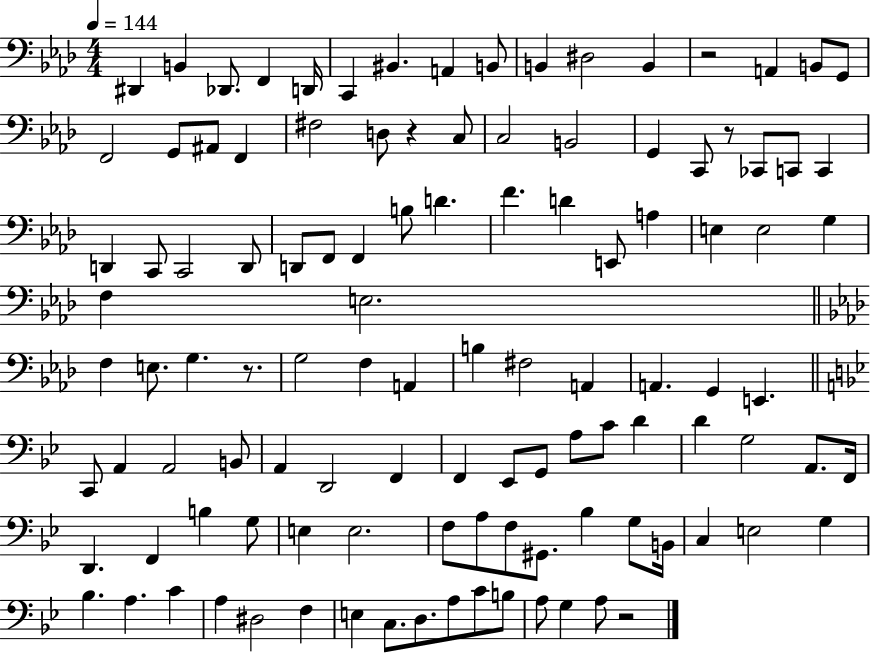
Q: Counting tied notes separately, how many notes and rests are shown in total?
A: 112